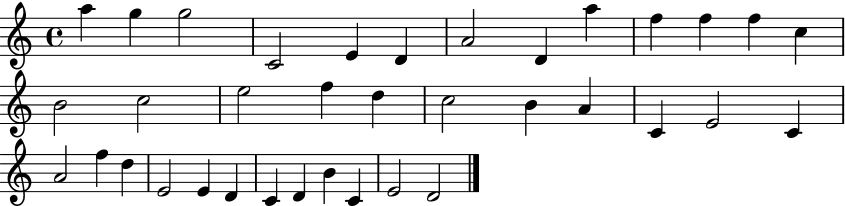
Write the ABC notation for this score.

X:1
T:
M:C
L:1/8
K:C
a2 g2 g4 | C4 E2 D2 | A4 D2 a2 | f2 f2 f2 c2 |
B4 c4 | e4 f2 d2 | c4 B2 A2 | C2 E4 C2 |
A4 f2 d2 | E4 E2 D2 | C2 D2 B2 C2 | E4 D4 |]